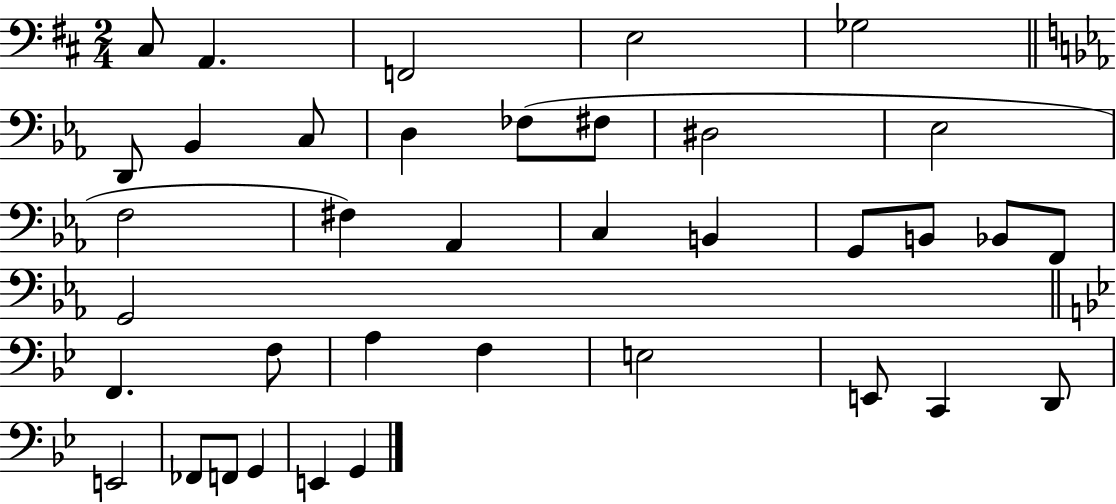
C#3/e A2/q. F2/h E3/h Gb3/h D2/e Bb2/q C3/e D3/q Fb3/e F#3/e D#3/h Eb3/h F3/h F#3/q Ab2/q C3/q B2/q G2/e B2/e Bb2/e F2/e G2/h F2/q. F3/e A3/q F3/q E3/h E2/e C2/q D2/e E2/h Fb2/e F2/e G2/q E2/q G2/q